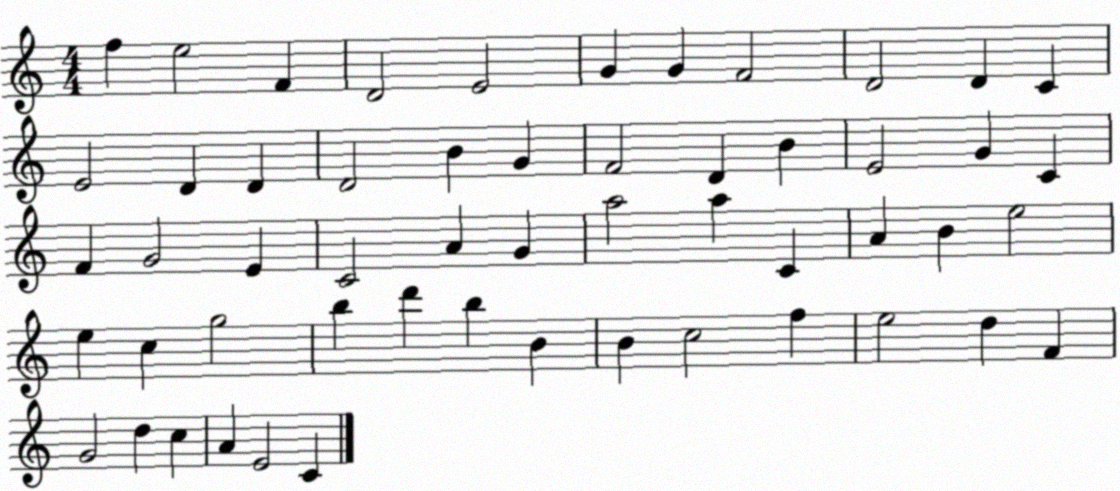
X:1
T:
M:4/4
L:1/8
K:C
f2 e4 F2 | D4 E4 | G2 G2 F4 | D4 D2 C2 |
E4 D2 D2 | D4 B2 G2 | F4 D2 B2 | E4 G2 C2 |
F2 G4 E2 | C4 A2 G2 | a4 a2 C2 | A2 B2 e4 |
e2 c2 g4 | b2 d'2 b2 B2 | B2 c4 f2 | e4 d2 F2 |
G4 d2 c2 | A2 E4 C2 |]